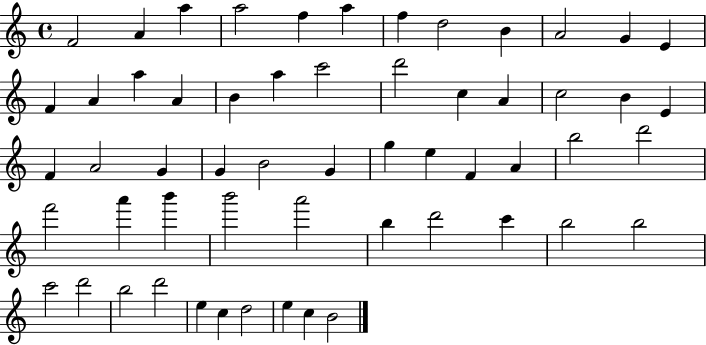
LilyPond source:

{
  \clef treble
  \time 4/4
  \defaultTimeSignature
  \key c \major
  f'2 a'4 a''4 | a''2 f''4 a''4 | f''4 d''2 b'4 | a'2 g'4 e'4 | \break f'4 a'4 a''4 a'4 | b'4 a''4 c'''2 | d'''2 c''4 a'4 | c''2 b'4 e'4 | \break f'4 a'2 g'4 | g'4 b'2 g'4 | g''4 e''4 f'4 a'4 | b''2 d'''2 | \break f'''2 a'''4 b'''4 | b'''2 a'''2 | b''4 d'''2 c'''4 | b''2 b''2 | \break c'''2 d'''2 | b''2 d'''2 | e''4 c''4 d''2 | e''4 c''4 b'2 | \break \bar "|."
}